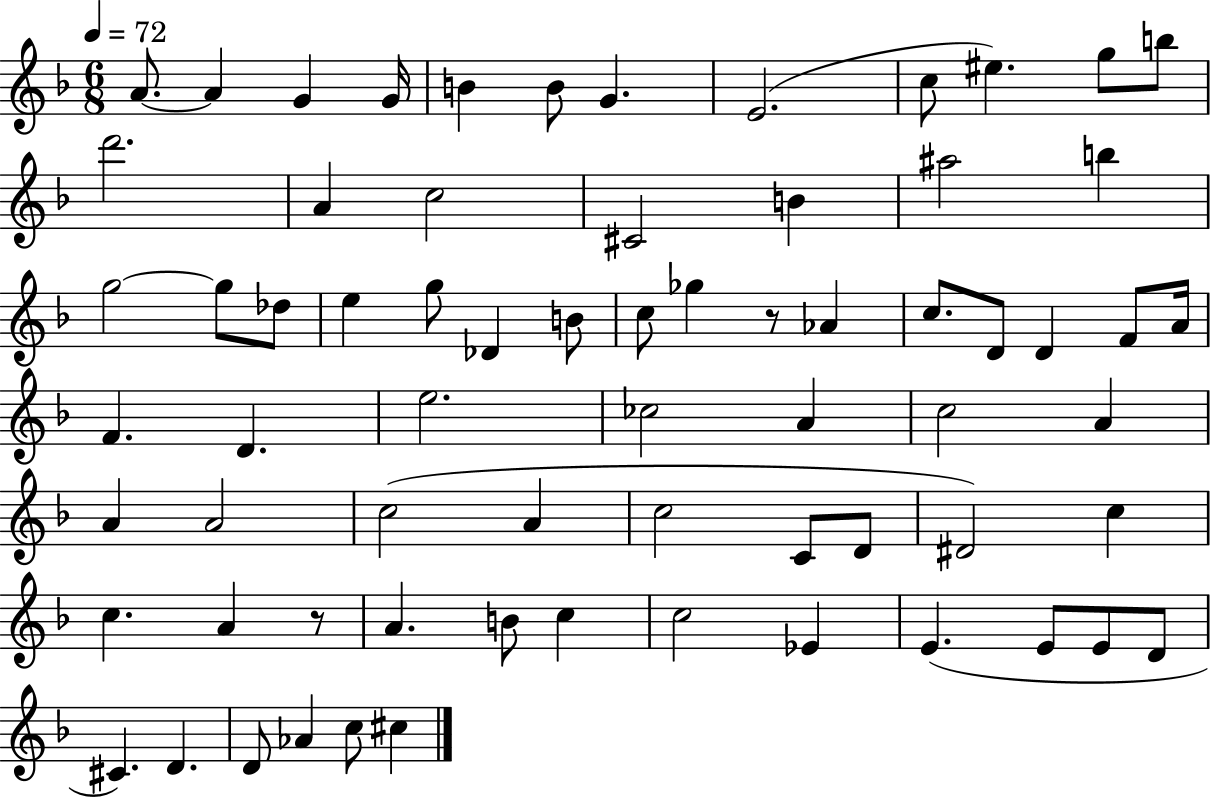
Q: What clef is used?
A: treble